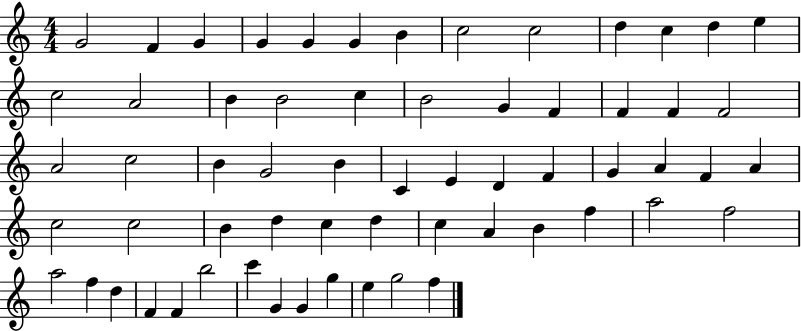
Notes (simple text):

G4/h F4/q G4/q G4/q G4/q G4/q B4/q C5/h C5/h D5/q C5/q D5/q E5/q C5/h A4/h B4/q B4/h C5/q B4/h G4/q F4/q F4/q F4/q F4/h A4/h C5/h B4/q G4/h B4/q C4/q E4/q D4/q F4/q G4/q A4/q F4/q A4/q C5/h C5/h B4/q D5/q C5/q D5/q C5/q A4/q B4/q F5/q A5/h F5/h A5/h F5/q D5/q F4/q F4/q B5/h C6/q G4/q G4/q G5/q E5/q G5/h F5/q